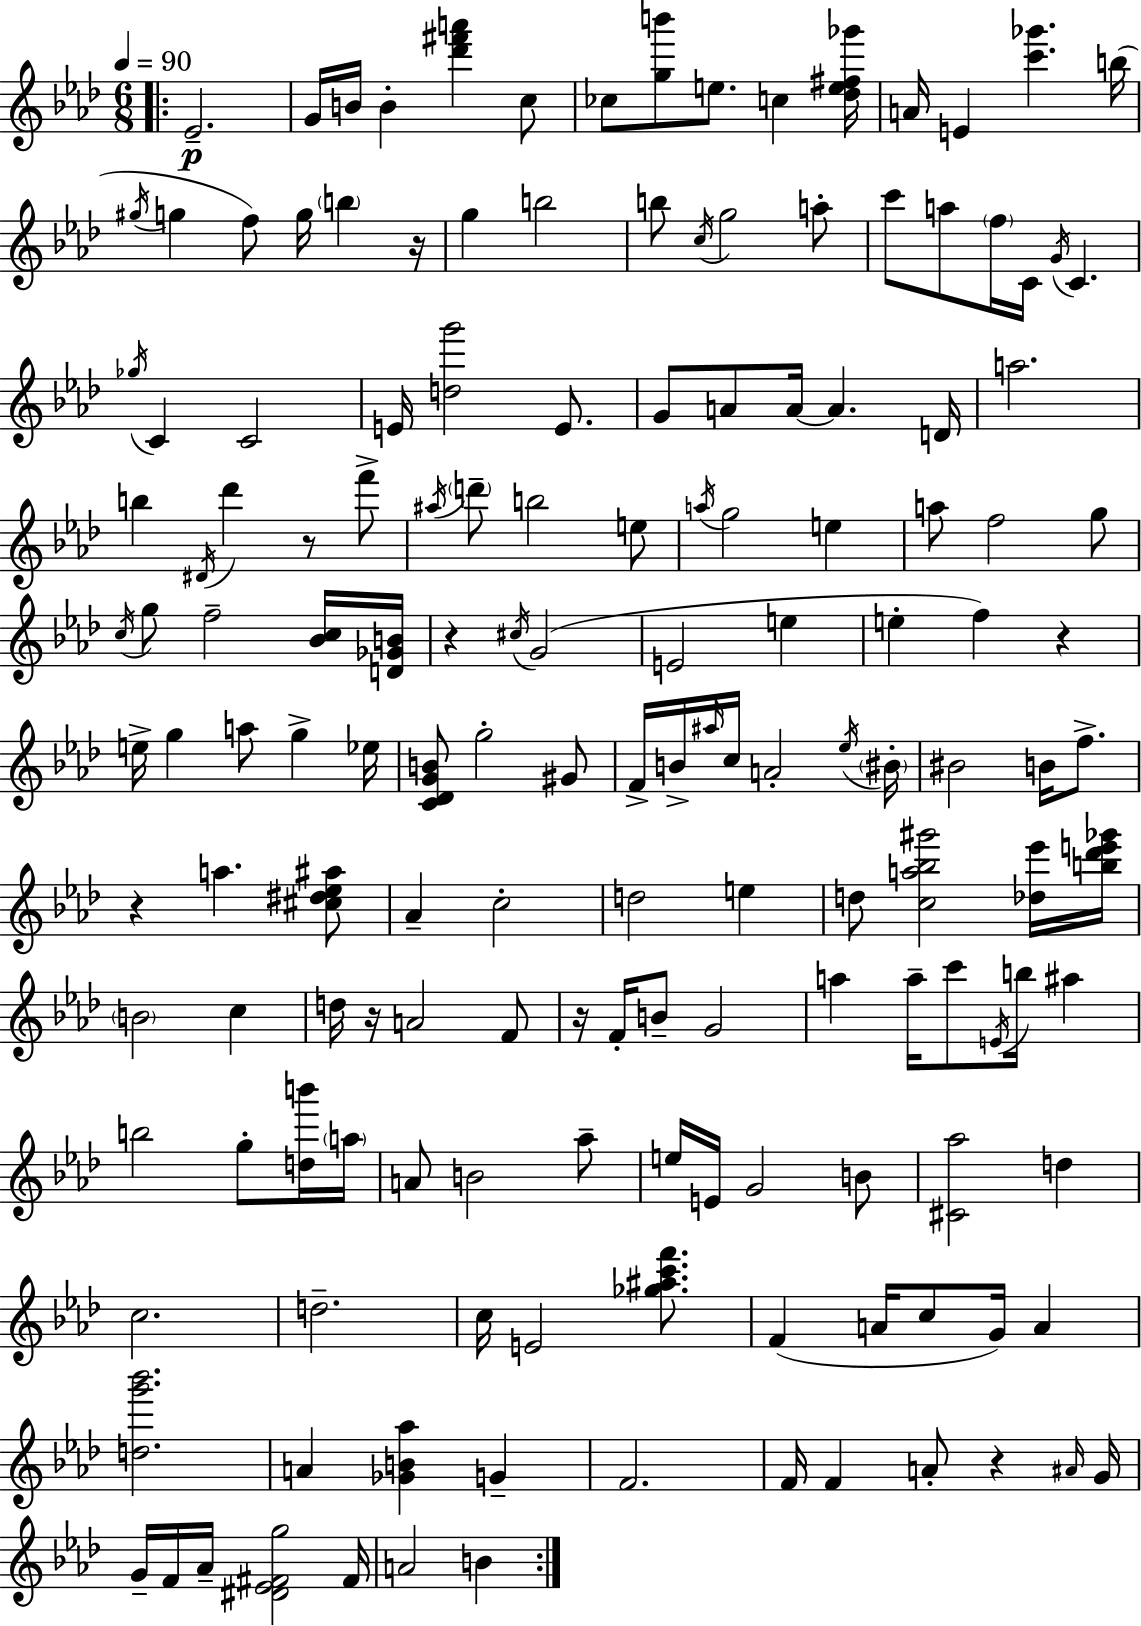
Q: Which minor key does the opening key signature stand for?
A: F minor